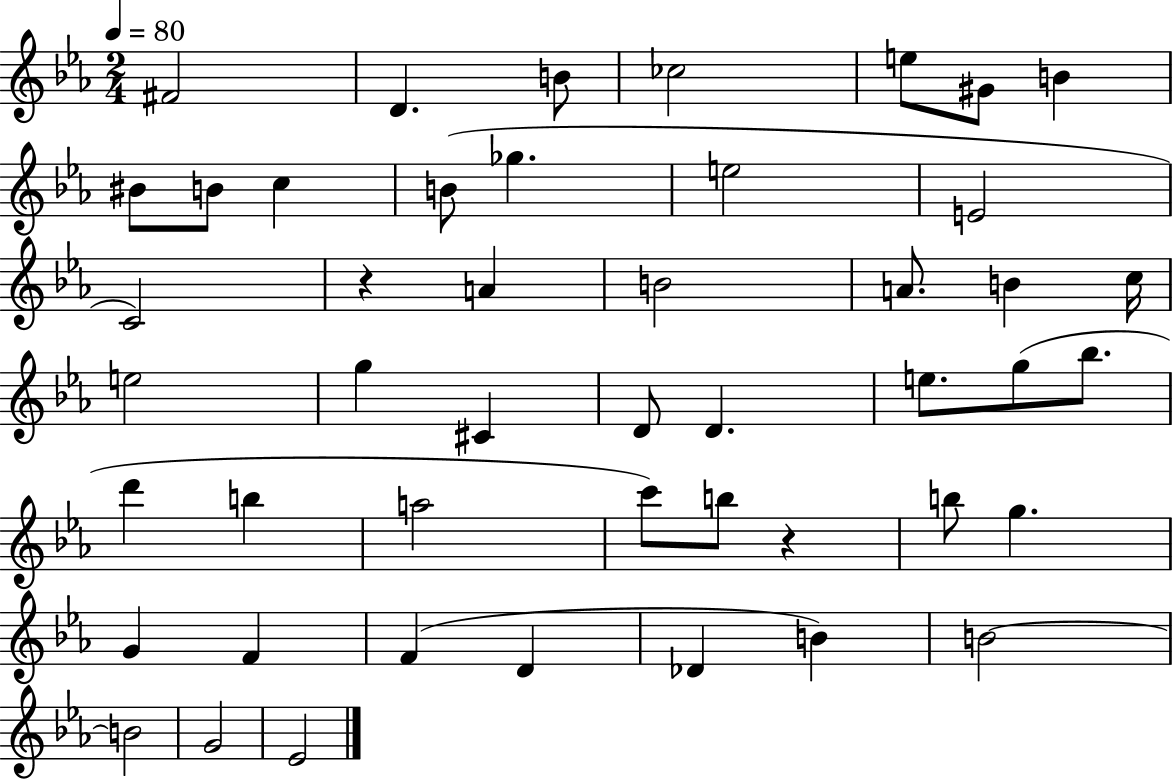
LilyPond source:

{
  \clef treble
  \numericTimeSignature
  \time 2/4
  \key ees \major
  \tempo 4 = 80
  fis'2 | d'4. b'8 | ces''2 | e''8 gis'8 b'4 | \break bis'8 b'8 c''4 | b'8( ges''4. | e''2 | e'2 | \break c'2) | r4 a'4 | b'2 | a'8. b'4 c''16 | \break e''2 | g''4 cis'4 | d'8 d'4. | e''8. g''8( bes''8. | \break d'''4 b''4 | a''2 | c'''8) b''8 r4 | b''8 g''4. | \break g'4 f'4 | f'4( d'4 | des'4 b'4) | b'2~ | \break b'2 | g'2 | ees'2 | \bar "|."
}